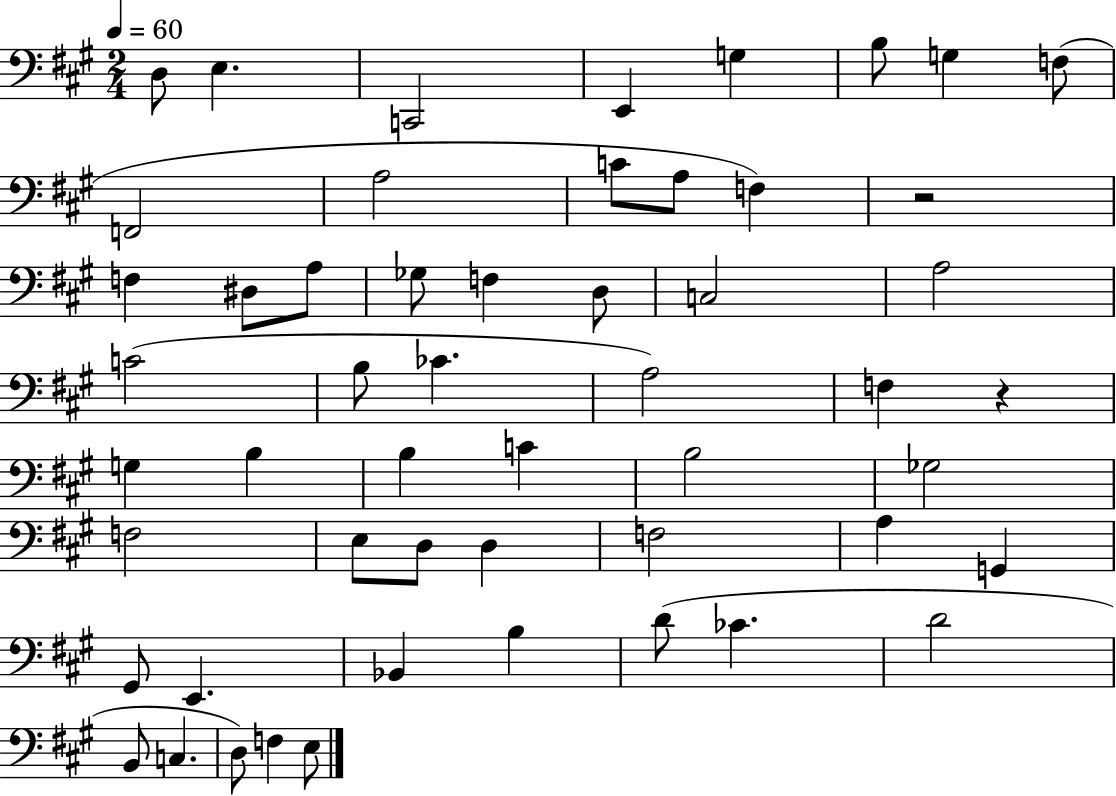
D3/e E3/q. C2/h E2/q G3/q B3/e G3/q F3/e F2/h A3/h C4/e A3/e F3/q R/h F3/q D#3/e A3/e Gb3/e F3/q D3/e C3/h A3/h C4/h B3/e Cb4/q. A3/h F3/q R/q G3/q B3/q B3/q C4/q B3/h Gb3/h F3/h E3/e D3/e D3/q F3/h A3/q G2/q G#2/e E2/q. Bb2/q B3/q D4/e Cb4/q. D4/h B2/e C3/q. D3/e F3/q E3/e